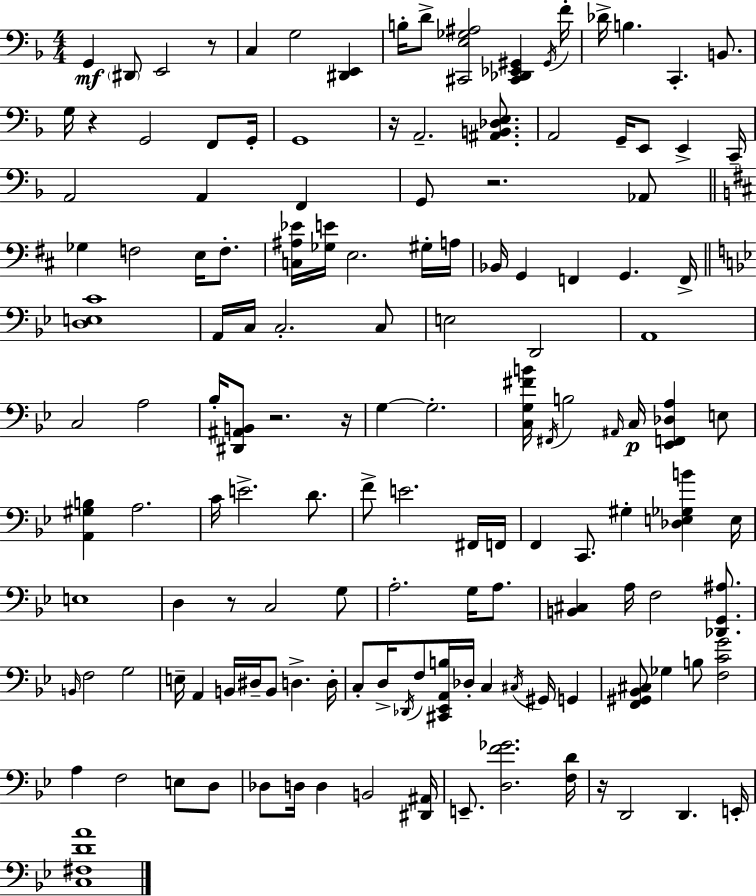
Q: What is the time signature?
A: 4/4